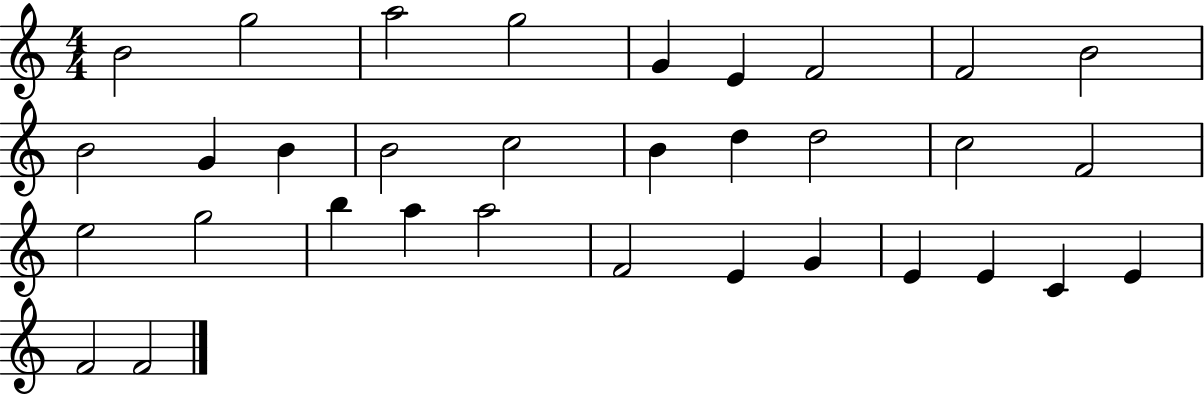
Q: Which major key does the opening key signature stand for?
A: C major